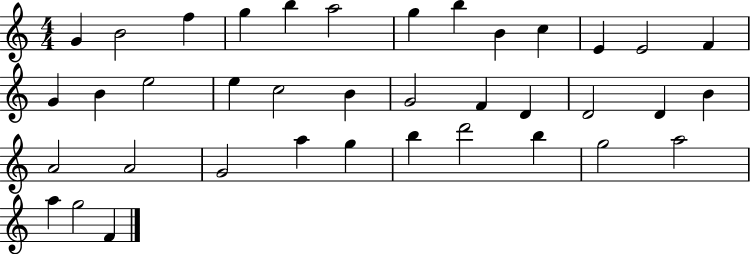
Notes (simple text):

G4/q B4/h F5/q G5/q B5/q A5/h G5/q B5/q B4/q C5/q E4/q E4/h F4/q G4/q B4/q E5/h E5/q C5/h B4/q G4/h F4/q D4/q D4/h D4/q B4/q A4/h A4/h G4/h A5/q G5/q B5/q D6/h B5/q G5/h A5/h A5/q G5/h F4/q